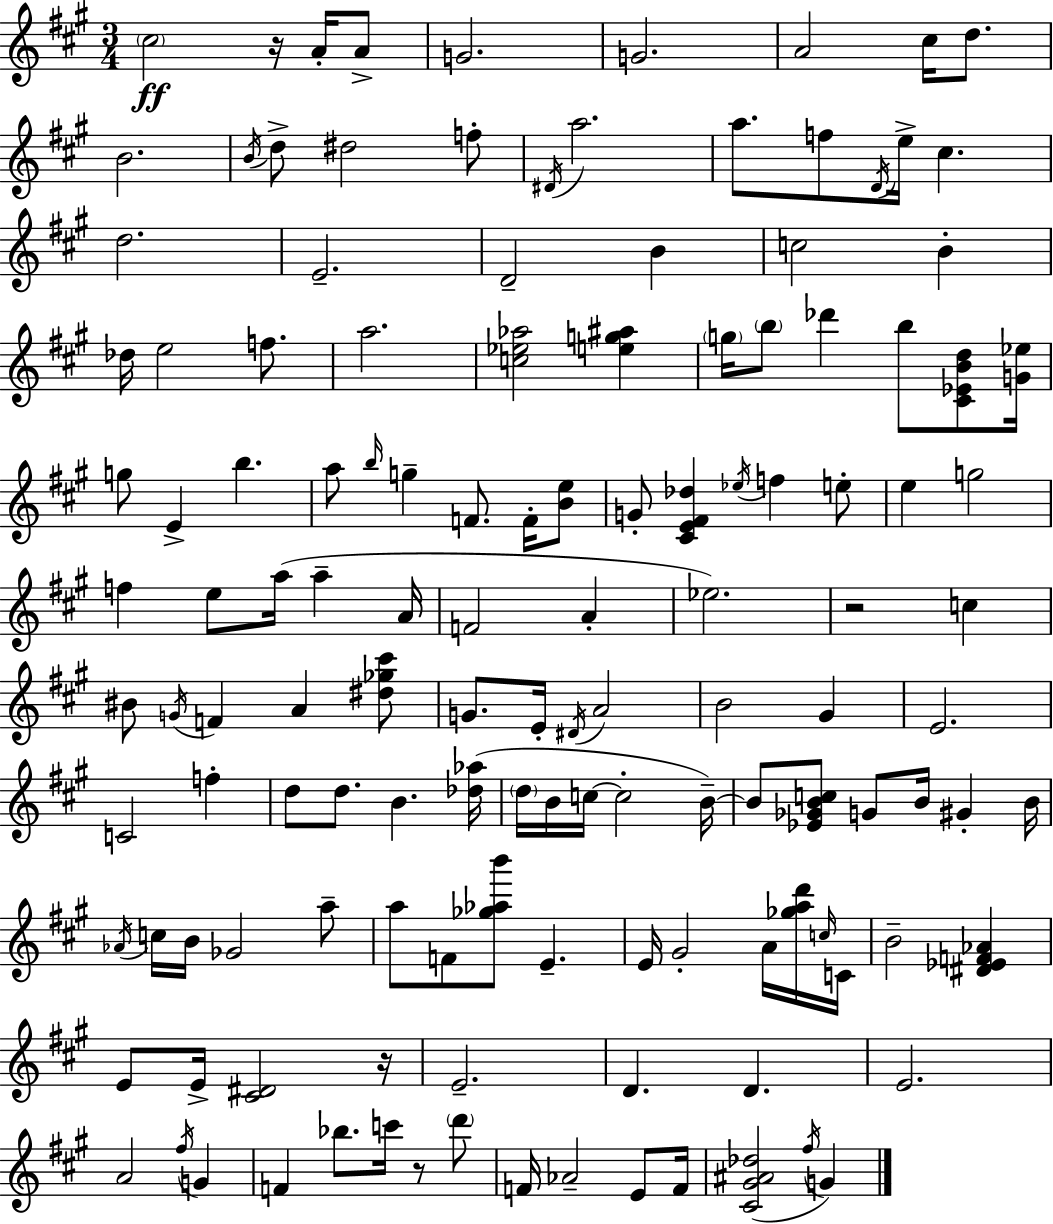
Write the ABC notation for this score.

X:1
T:
M:3/4
L:1/8
K:A
!ff!c4 z/2 .A/2 !accent!A | =G6 | =G6 | A4 c/2 d3/2 |
B6 | {/B/2} !accent!d ^d4 .=f | {/^D/2} a6 | a3/2 =f {/D/2} !accent!e/2 c3 |
d6 | !tenuto!E6 | !tenuto!D4 B2 | =c4 .B2 |
_d/2 e4 =f3/2 | a6 | [=c_e_a]4 [=e=g^a]2 | =g/2 b _d'2 b [C_EB=d] [=G_e]/2 |
=g !accent!E2 b3 | a {b/2} !tenuto!=g2 =F3/2 .=F/2 [Be] | .=G [CEF_d]2 {/_e/2} =f2 .=e | e2 =g4 |
=f2 e (a/2 !tenuto!a2 A/2 | =F4 .A2 | _e6) | z4 =c2 |
^B {/=G/2} =F2 A2 [^d_gc'] | =G3/2 .E/2 {/^D/2} A4 | B4 G2 | E6 |
=C4 .=f2 | d d3/2 B3 ([_d_a]/2 | d/2 B/2 =c/2- .=c4 !tenuto!B/2-) | B [_E_GB=c] =G B/2 .^G2 B/2 |
{/_A/2} =c/2 B/2 _G4 !tenuto!=a | a =F [_g_ab'] !tenuto!E3 | E/2 .G4 A/2 [_gad']/2 {=c/2} =C/2 | !tenuto!B4 [^D_E=F_A]2 |
E !accent!E/2 [C^D]4 z/2 | !tenuto!E6 | D3 D3 | E6 |
A4 {/f/2} =G2 | =F2 _b3/2 =c'/2 z d' | =F/2 !tenuto!_A4 E =F/2 | ([CG^A_d]4 {/f/2} =G2) |]